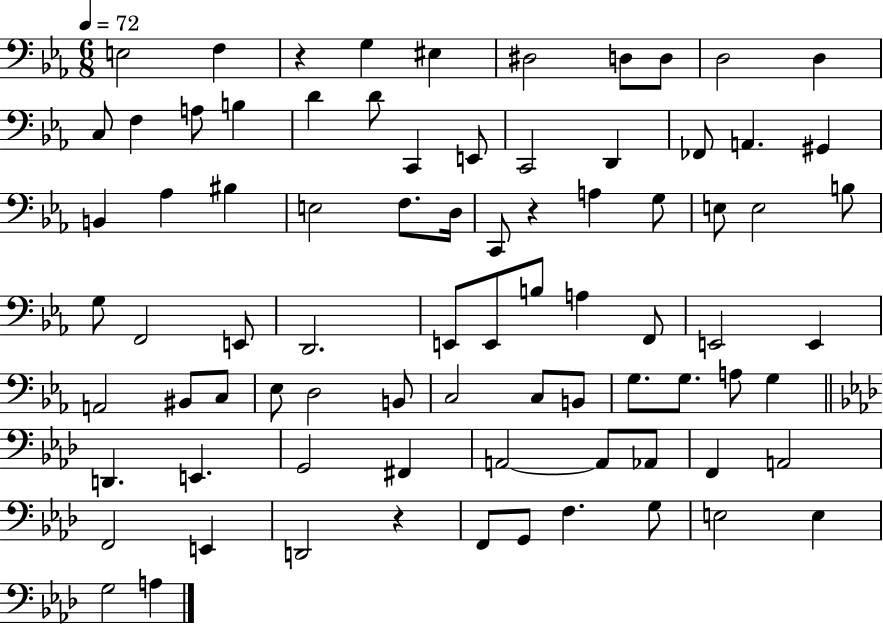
{
  \clef bass
  \numericTimeSignature
  \time 6/8
  \key ees \major
  \tempo 4 = 72
  e2 f4 | r4 g4 eis4 | dis2 d8 d8 | d2 d4 | \break c8 f4 a8 b4 | d'4 d'8 c,4 e,8 | c,2 d,4 | fes,8 a,4. gis,4 | \break b,4 aes4 bis4 | e2 f8. d16 | c,8 r4 a4 g8 | e8 e2 b8 | \break g8 f,2 e,8 | d,2. | e,8 e,8 b8 a4 f,8 | e,2 e,4 | \break a,2 bis,8 c8 | ees8 d2 b,8 | c2 c8 b,8 | g8. g8. a8 g4 | \break \bar "||" \break \key aes \major d,4. e,4. | g,2 fis,4 | a,2~ a,8 aes,8 | f,4 a,2 | \break f,2 e,4 | d,2 r4 | f,8 g,8 f4. g8 | e2 e4 | \break g2 a4 | \bar "|."
}